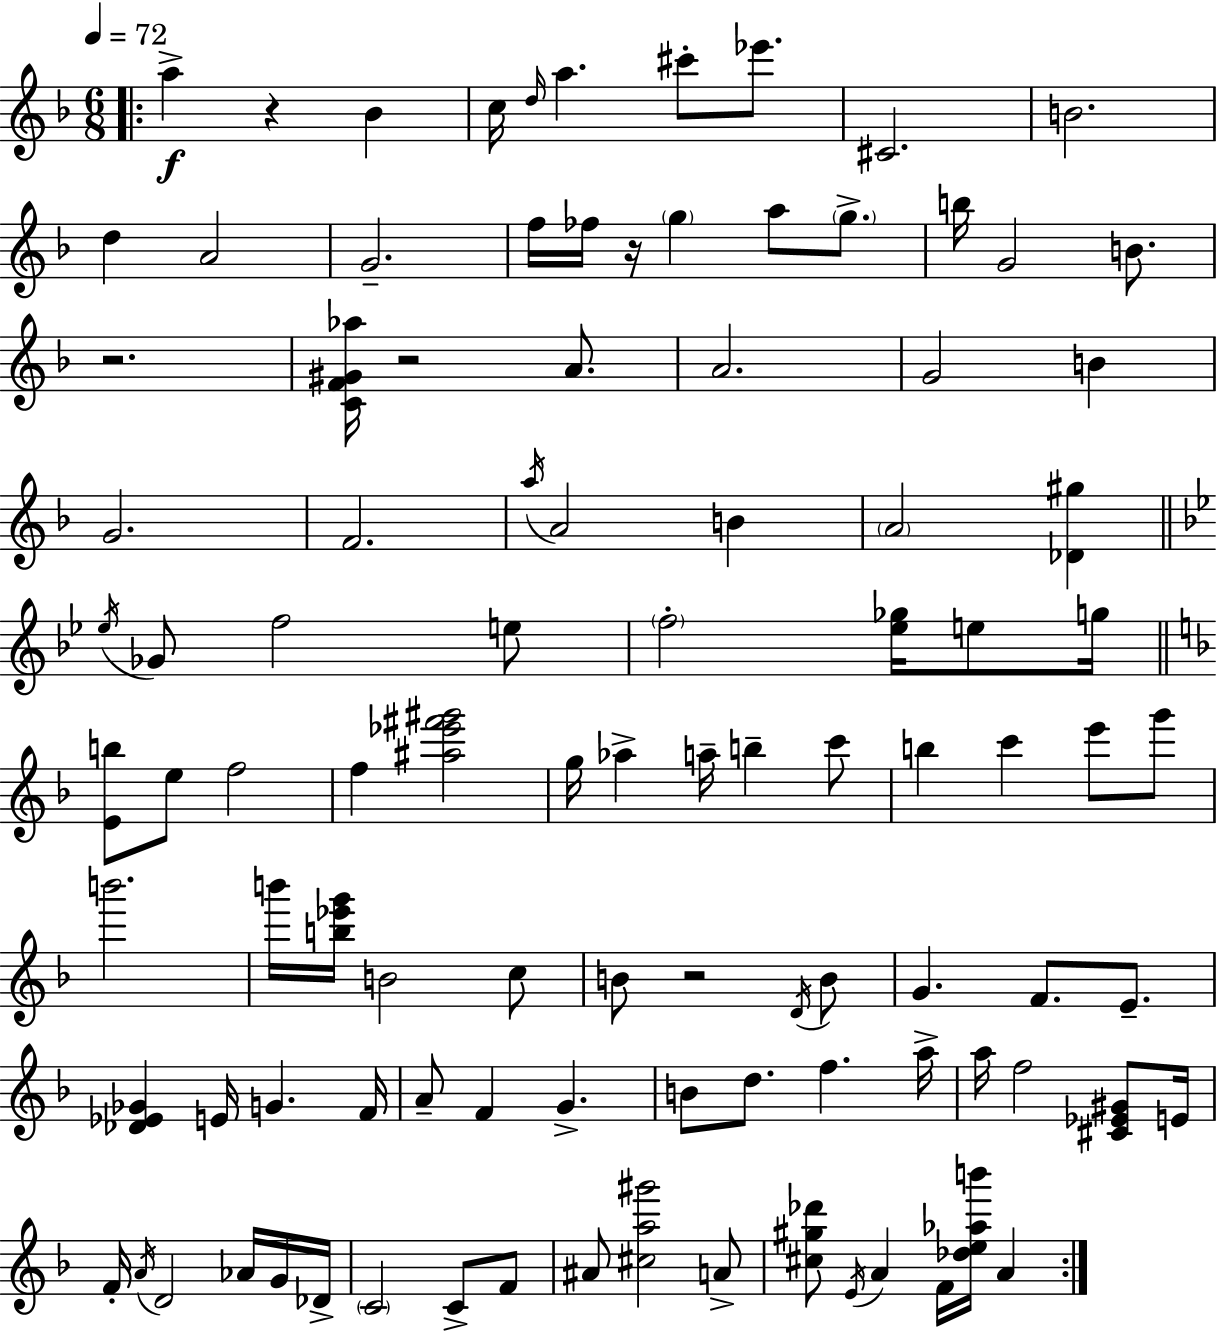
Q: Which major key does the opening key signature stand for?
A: F major